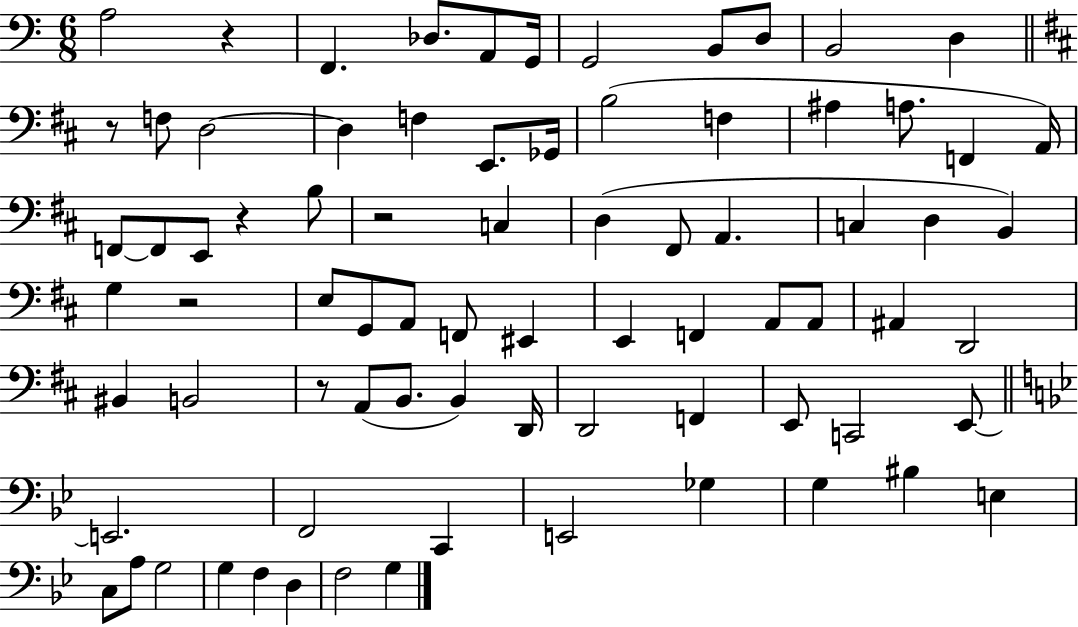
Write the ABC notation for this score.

X:1
T:
M:6/8
L:1/8
K:C clef=bass
A,4 z2 | F,,3 _D,3/2 A,, G,,/2 | G,,4 B,, D, | B,,4 D,2 ||
K:D clef=bass
z =F, D,4- | D,2 =F,2 E,,3/2 _G,,/2 | (B,4 =F,2 | ^A,2 =A,3/2 =F,,2 =A,,/2) |
=F,,- =F,, E,, z2 B, | z4 =C,2 | (D,2 F,, A,,3 | =C,2 D,2 B,,2) |
G,2 z4 | E, G,, A,, =F,, ^E,,2 | E,,2 =F,,2 A,, A,, | ^A,,2 D,,4 |
^B,,2 =B,,4 | z (A,, B,,3/2 B,,2) D,,/2 | D,,4 =F,,2 | E,, =C,,4 E,,- ||
K:Bb clef=bass
=E,,6 | F,,4 C,,2 | =E,,4 _G,2 | G,2 ^B,2 =E,2 |
C, A, G,4 | G,2 F,2 D,2 | F,4 G,2 |]